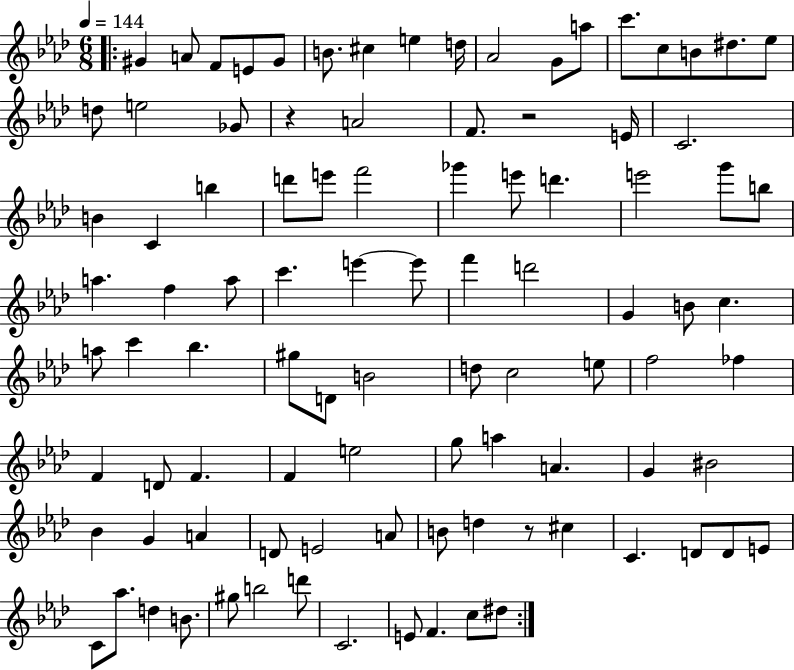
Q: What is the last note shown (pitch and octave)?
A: D#5